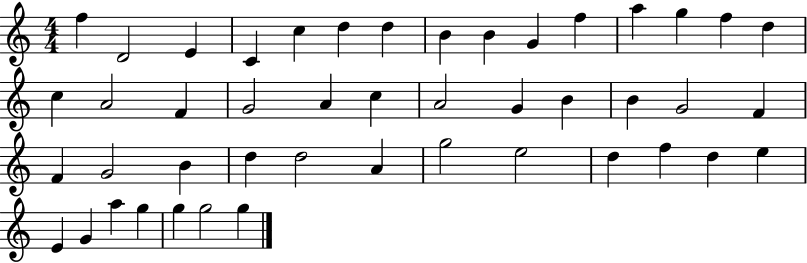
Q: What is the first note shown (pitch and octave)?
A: F5